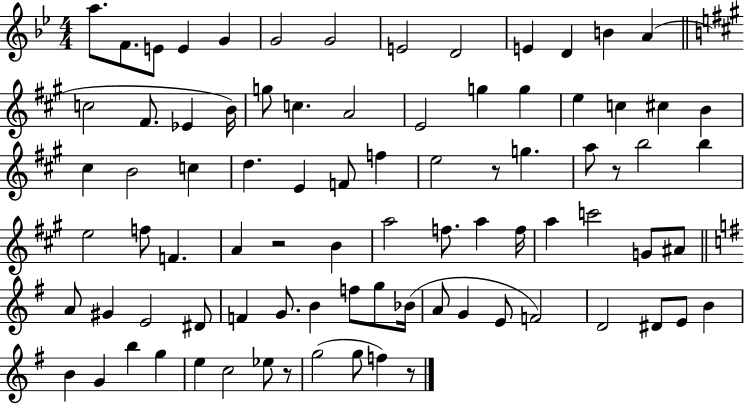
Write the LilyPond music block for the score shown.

{
  \clef treble
  \numericTimeSignature
  \time 4/4
  \key bes \major
  a''8. f'8. e'8 e'4 g'4 | g'2 g'2 | e'2 d'2 | e'4 d'4 b'4 a'4( | \break \bar "||" \break \key a \major c''2 fis'8. ees'4 b'16) | g''8 c''4. a'2 | e'2 g''4 g''4 | e''4 c''4 cis''4 b'4 | \break cis''4 b'2 c''4 | d''4. e'4 f'8 f''4 | e''2 r8 g''4. | a''8 r8 b''2 b''4 | \break e''2 f''8 f'4. | a'4 r2 b'4 | a''2 f''8. a''4 f''16 | a''4 c'''2 g'8 ais'8 | \break \bar "||" \break \key g \major a'8 gis'4 e'2 dis'8 | f'4 g'8. b'4 f''8 g''8 bes'16( | a'8 g'4 e'8 f'2) | d'2 dis'8 e'8 b'4 | \break b'4 g'4 b''4 g''4 | e''4 c''2 ees''8 r8 | g''2( g''8 f''4) r8 | \bar "|."
}